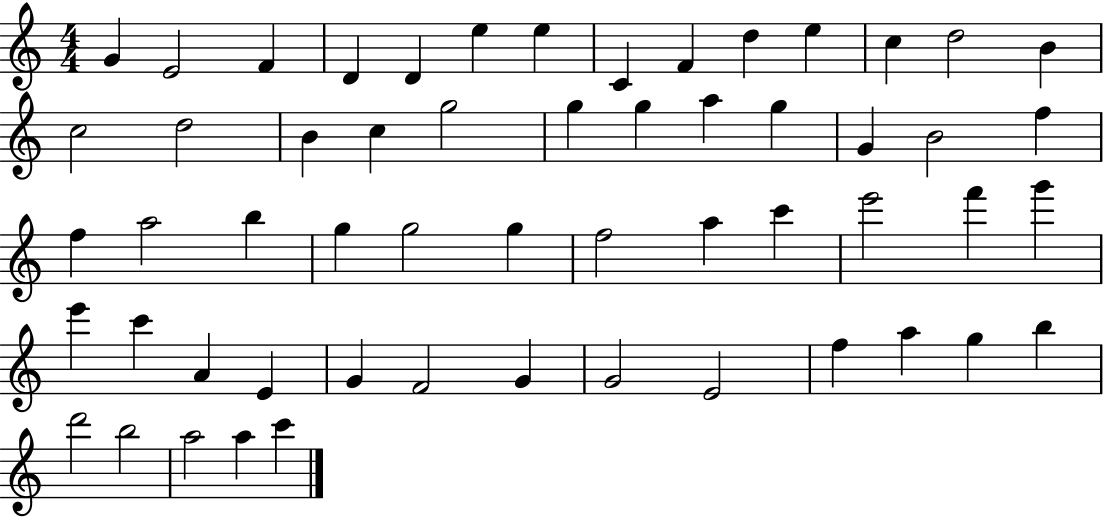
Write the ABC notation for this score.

X:1
T:
M:4/4
L:1/8
K:C
G2 E4 F2 | D2 D2 e2 e2 | C2 F2 d2 e2 | c2 d4 B2 |
c4 d4 | B2 c2 g4 | g2 g2 a2 g2 | G2 B4 f2 |
f2 a4 b2 | g2 g4 g2 | f4 a2 c'2 | e'4 f'2 g'2 |
e'2 c'2 A2 E2 | G2 F4 G2 | G4 E4 | f2 a2 g2 b2 |
d'4 b4 | a4 a2 c'2 |]